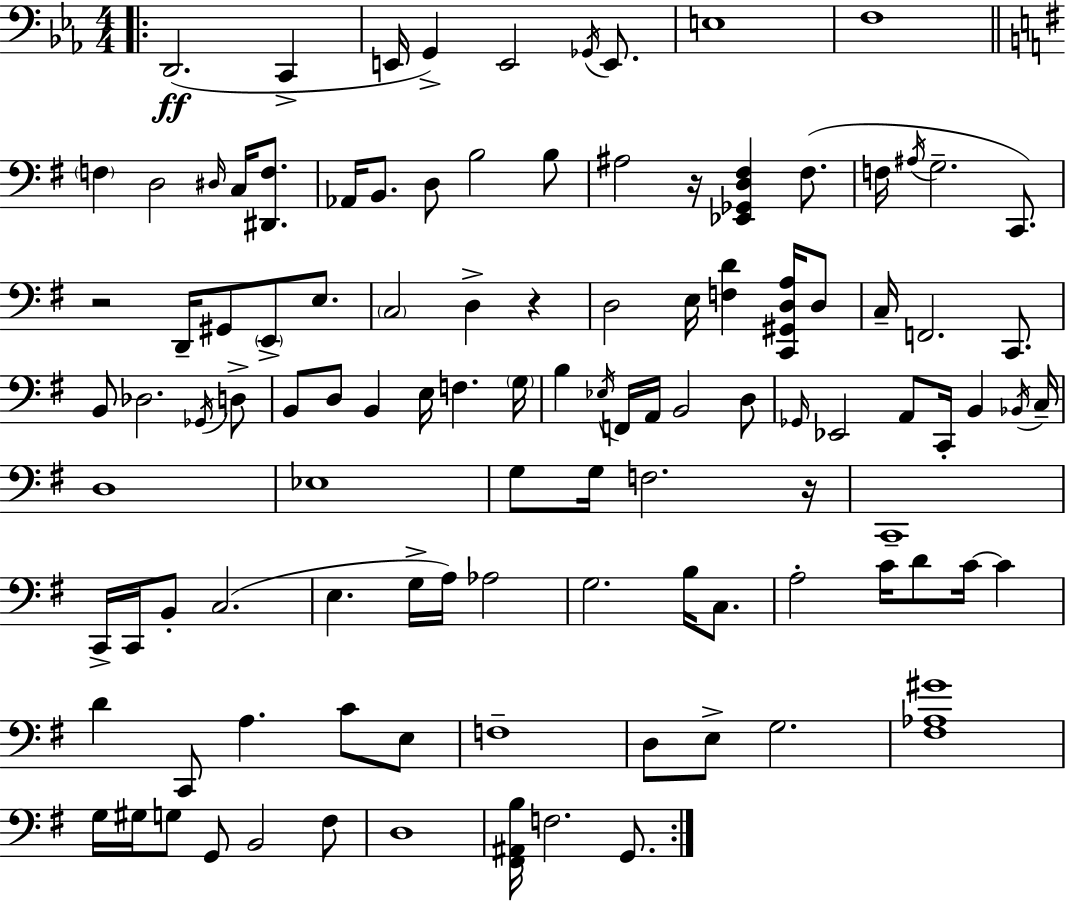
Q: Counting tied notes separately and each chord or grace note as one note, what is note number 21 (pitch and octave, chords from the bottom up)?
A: [Eb2,Gb2,D3,F#3]